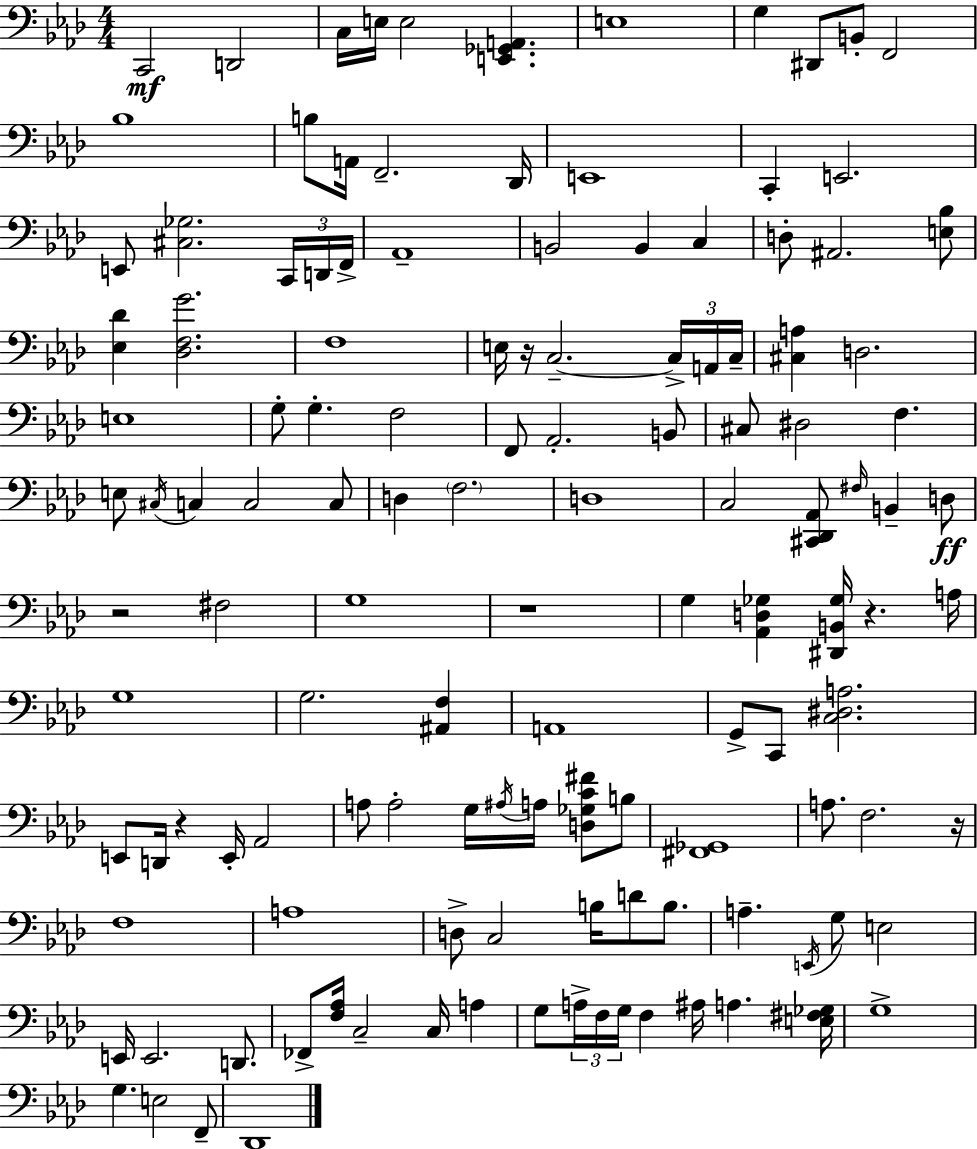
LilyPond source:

{
  \clef bass
  \numericTimeSignature
  \time 4/4
  \key aes \major
  c,2\mf d,2 | c16 e16 e2 <e, ges, a,>4. | e1 | g4 dis,8 b,8-. f,2 | \break bes1 | b8 a,16 f,2.-- des,16 | e,1 | c,4-. e,2. | \break e,8 <cis ges>2. \tuplet 3/2 { c,16 d,16 f,16-> } | aes,1-- | b,2 b,4 c4 | d8-. ais,2. <e bes>8 | \break <ees des'>4 <des f g'>2. | f1 | e16 r16 c2.--~ \tuplet 3/2 { c16-> a,16 c16-- } | <cis a>4 d2. | \break e1 | g8-. g4.-. f2 | f,8 aes,2.-. b,8 | cis8 dis2 f4. | \break e8 \acciaccatura { cis16 } c4 c2 c8 | d4 \parenthesize f2. | d1 | c2 <cis, des, aes,>8 \grace { fis16 } b,4-- d8\ff | \break r2 fis2 | g1 | r1 | g4 <aes, d ges>4 <dis, b, ges>16 r4. a16 | \break g1 | g2. <ais, f>4 | a,1 | g,8-> c,8 <c dis a>2. | \break e,8 d,16 r4 e,16-. aes,2 | a8 a2-. g16 \acciaccatura { ais16 } a16 <d ges c' fis'>8 b8 | <fis, ges,>1 | a8. f2. r16 | \break f1 | a1 | d8-> c2 b16 d'8 b8. | a4.-- \acciaccatura { e,16 } g8 e2 | \break e,16 e,2. d,8. | fes,8-> <f aes>16 c2-- c16 a4 | g8 \tuplet 3/2 { a16-> f16 g16 } f4 ais16 a4. <e fis ges>16 | g1-> | \break g4. e2 f,8-- | des,1 | \bar "|."
}